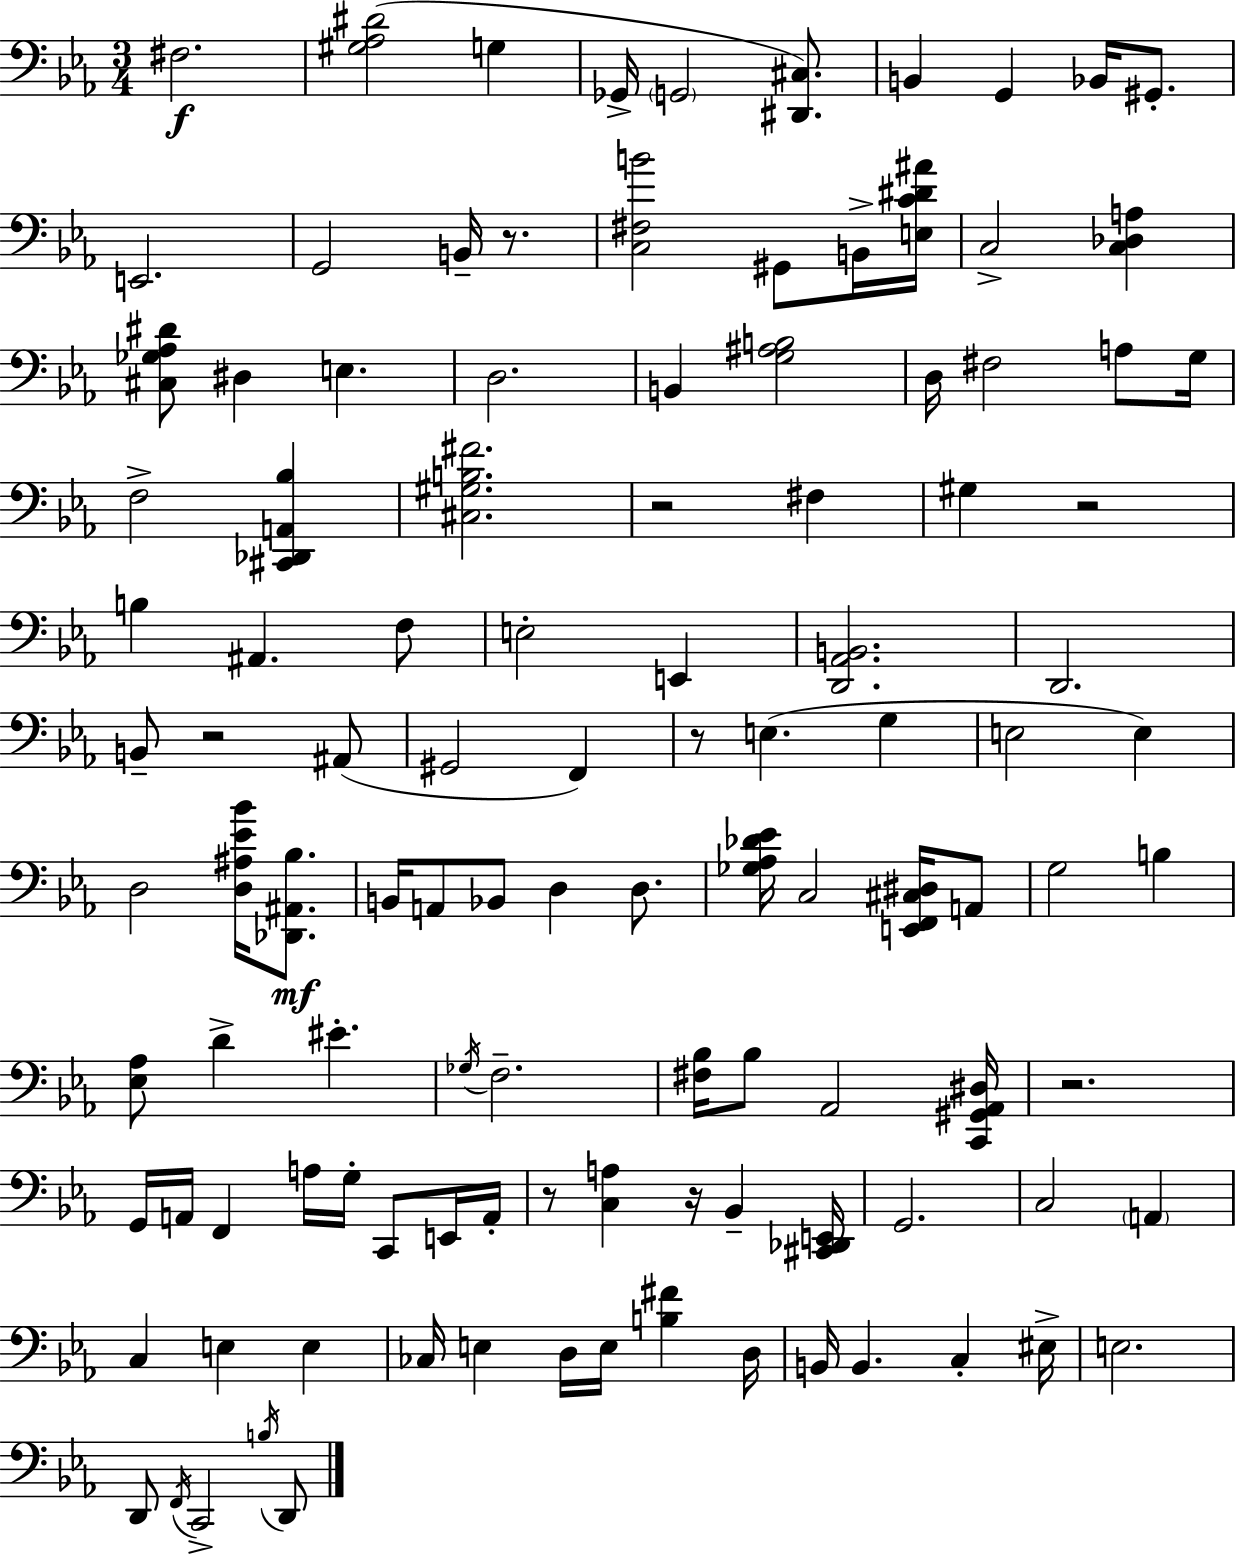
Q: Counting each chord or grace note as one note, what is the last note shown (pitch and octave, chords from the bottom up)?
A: D2